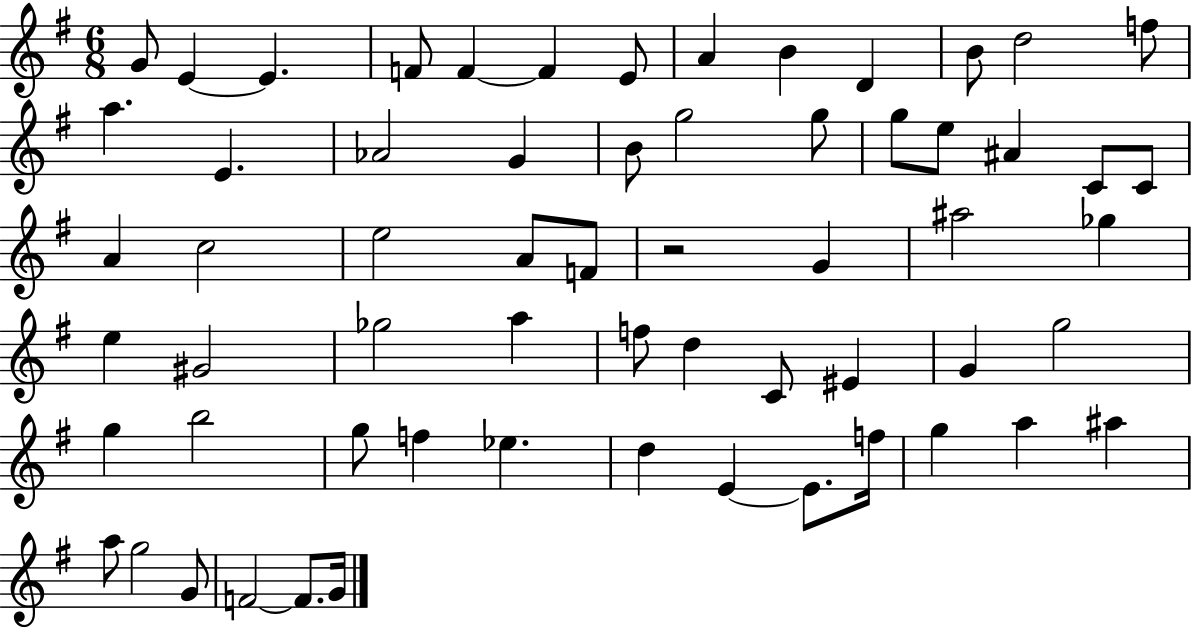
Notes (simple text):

G4/e E4/q E4/q. F4/e F4/q F4/q E4/e A4/q B4/q D4/q B4/e D5/h F5/e A5/q. E4/q. Ab4/h G4/q B4/e G5/h G5/e G5/e E5/e A#4/q C4/e C4/e A4/q C5/h E5/h A4/e F4/e R/h G4/q A#5/h Gb5/q E5/q G#4/h Gb5/h A5/q F5/e D5/q C4/e E#4/q G4/q G5/h G5/q B5/h G5/e F5/q Eb5/q. D5/q E4/q E4/e. F5/s G5/q A5/q A#5/q A5/e G5/h G4/e F4/h F4/e. G4/s